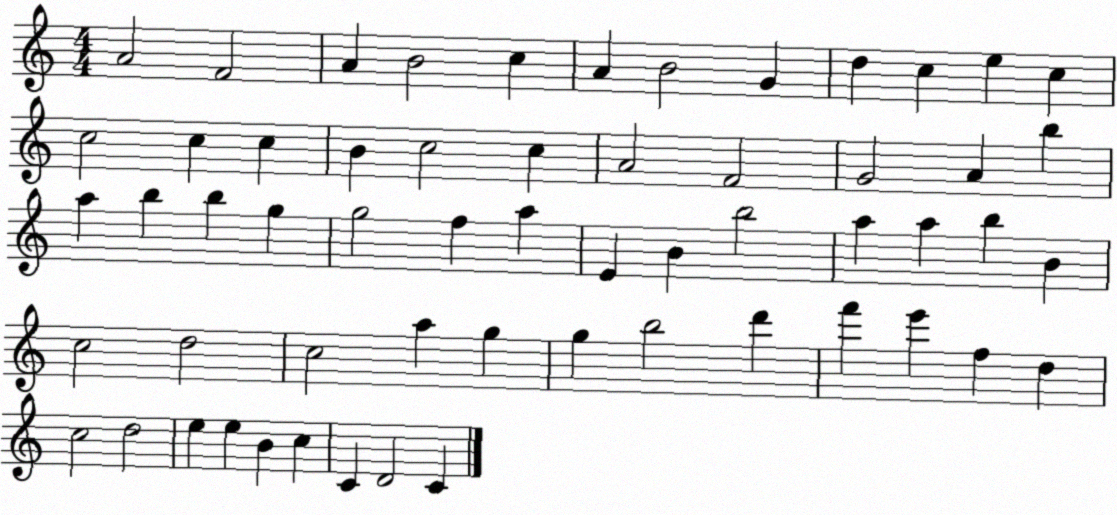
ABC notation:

X:1
T:
M:4/4
L:1/8
K:C
A4 F4 | A2 B4 c2 | A2 B4 G2 | d2 c2 e2 c2 |
c4 c2 c2 | B2 c4 c2 | A4 F4 | G4 A2 b2 |
a2 b2 b2 g2 | g4 f2 a2 | E2 B2 b4 | a2 a2 b2 B2 |
c4 d4 | c4 a2 g2 | g2 b4 d'2 | f'2 e'2 f2 d2 |
c4 d4 | e2 e2 B2 c2 | C2 D4 C2 |]